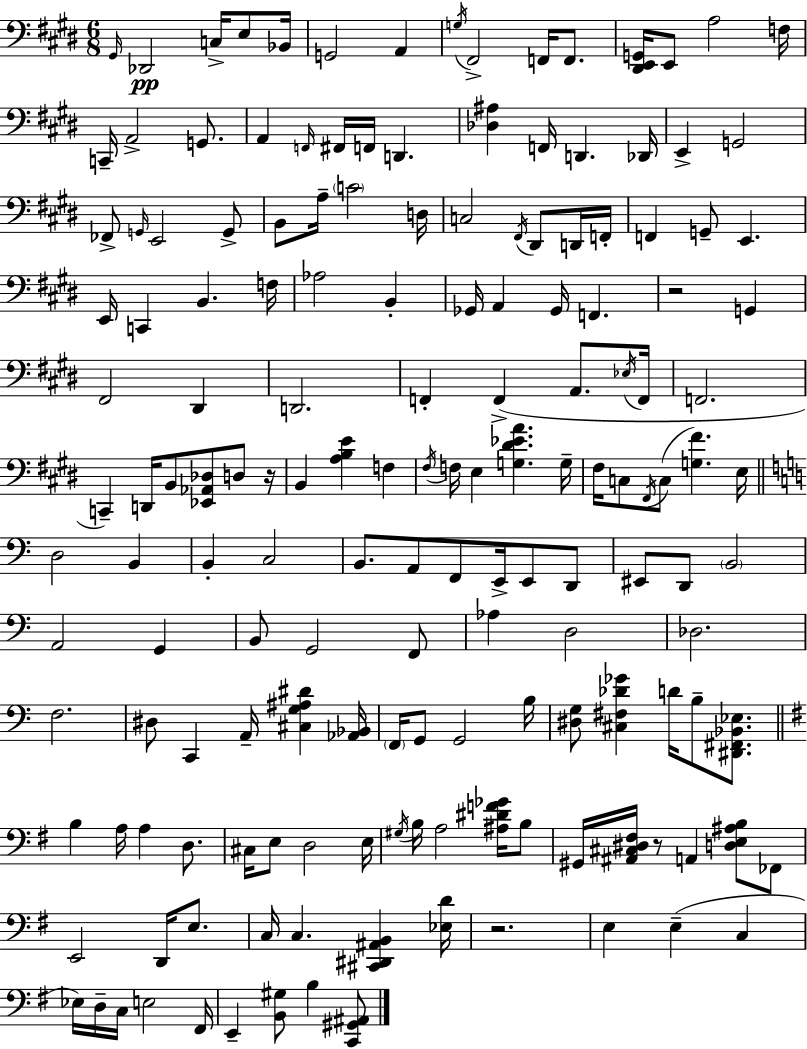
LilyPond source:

{
  \clef bass
  \numericTimeSignature
  \time 6/8
  \key e \major
  \grace { gis,16 }\pp des,2 c16-> e8 bes,16 | g,2 a,4 | \acciaccatura { g16 } fis,2-> f,16 f,8. | <dis, e, g,>16 e,8 a2 f16 | \break c,16-- a,2-> g,8. | a,4 \grace { f,16 } fis,16 f,16 d,4. | <des ais>4 f,16 d,4. des,16 | e,4-> g,2 | \break fes,8-> \grace { g,16 } e,2 g,8-> | b,8 a16-- \parenthesize c'2 d16 | c2 \acciaccatura { fis,16 } dis,8 d,16 f,16-. | f,4 g,8-- e,4. | \break e,16 c,4 b,4. f16 | aes2 b,4-. | ges,16 a,4 ges,16 f,4. | r2 g,4 | \break fis,2 dis,4 | d,2. | f,4-. f,4->( a,8. \acciaccatura { ees16 } f,16 | f,2. | \break c,4--) d,16 b,8 <ees, aes, des>8 d8 r16 | b,4 <a b e'>4 f4 | \acciaccatura { fis16 } f16 e4 <g dis' ees' a'>4. g16-- | fis16 c8 \acciaccatura { fis,16 }( c8 <g fis'>4.) e16 | \break \bar "||" \break \key c \major d2 b,4 | b,4-. c2 | b,8. a,8 f,8 e,16-> e,8 d,8 | eis,8 d,8 \parenthesize b,2 | \break a,2 g,4 | b,8 g,2 f,8 | aes4 d2 | des2. | \break f2. | dis8 c,4 a,16-- <cis g ais dis'>4 <aes, bes,>16 | \parenthesize f,16 g,8 g,2 b16 | <dis g>8 <cis fis des' ges'>4 d'16 b8-- <dis, fis, bes, ees>8. | \break \bar "||" \break \key g \major b4 a16 a4 d8. | cis16 e8 d2 e16 | \acciaccatura { gis16 } b16 a2 <ais dis' f' ges'>16 b8 | gis,16 <ais, cis dis fis>16 r8 a,4 <d e ais b>8 fes,8 | \break e,2 d,16 e8. | c16 c4. <cis, dis, ais, b,>4 <ees d'>16 | r2. | e4 e4--( c4 | \break ees16) d16-- c16 e2 fis,16 | e,4-- <b, gis>8 b4 <c, gis, ais,>8 | \bar "|."
}